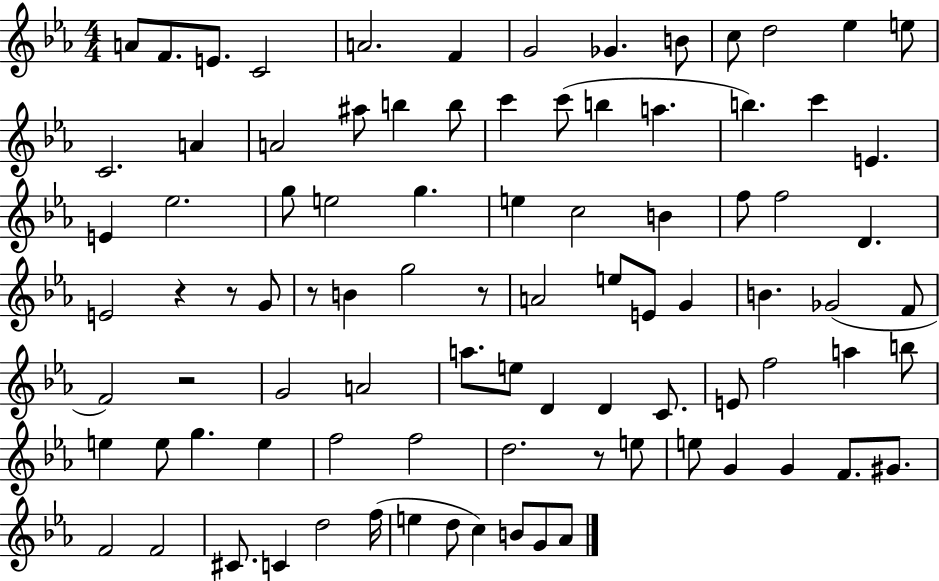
A4/e F4/e. E4/e. C4/h A4/h. F4/q G4/h Gb4/q. B4/e C5/e D5/h Eb5/q E5/e C4/h. A4/q A4/h A#5/e B5/q B5/e C6/q C6/e B5/q A5/q. B5/q. C6/q E4/q. E4/q Eb5/h. G5/e E5/h G5/q. E5/q C5/h B4/q F5/e F5/h D4/q. E4/h R/q R/e G4/e R/e B4/q G5/h R/e A4/h E5/e E4/e G4/q B4/q. Gb4/h F4/e F4/h R/h G4/h A4/h A5/e. E5/e D4/q D4/q C4/e. E4/e F5/h A5/q B5/e E5/q E5/e G5/q. E5/q F5/h F5/h D5/h. R/e E5/e E5/e G4/q G4/q F4/e. G#4/e. F4/h F4/h C#4/e. C4/q D5/h F5/s E5/q D5/e C5/q B4/e G4/e Ab4/e